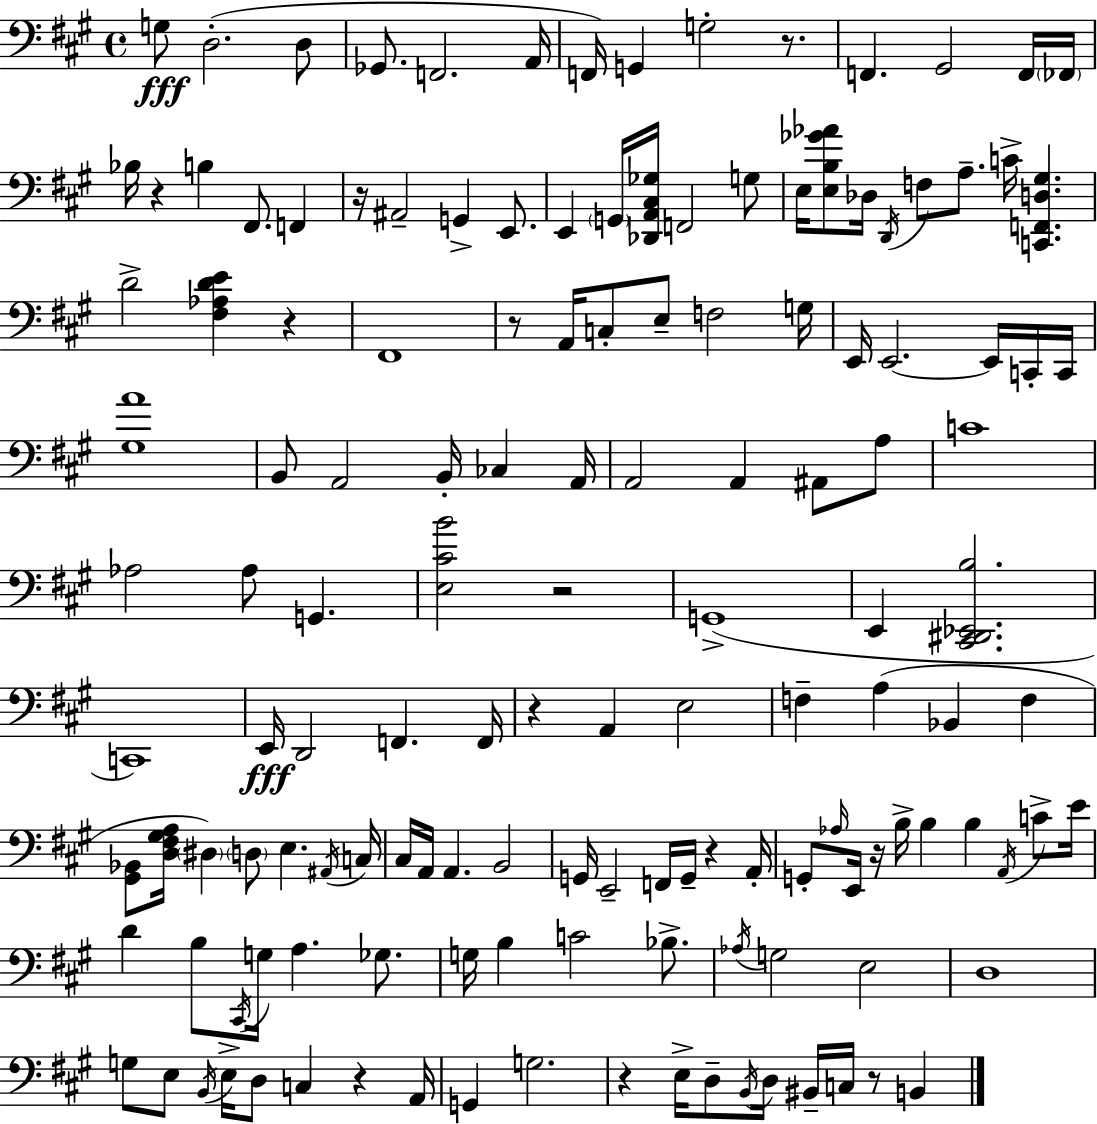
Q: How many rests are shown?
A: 12